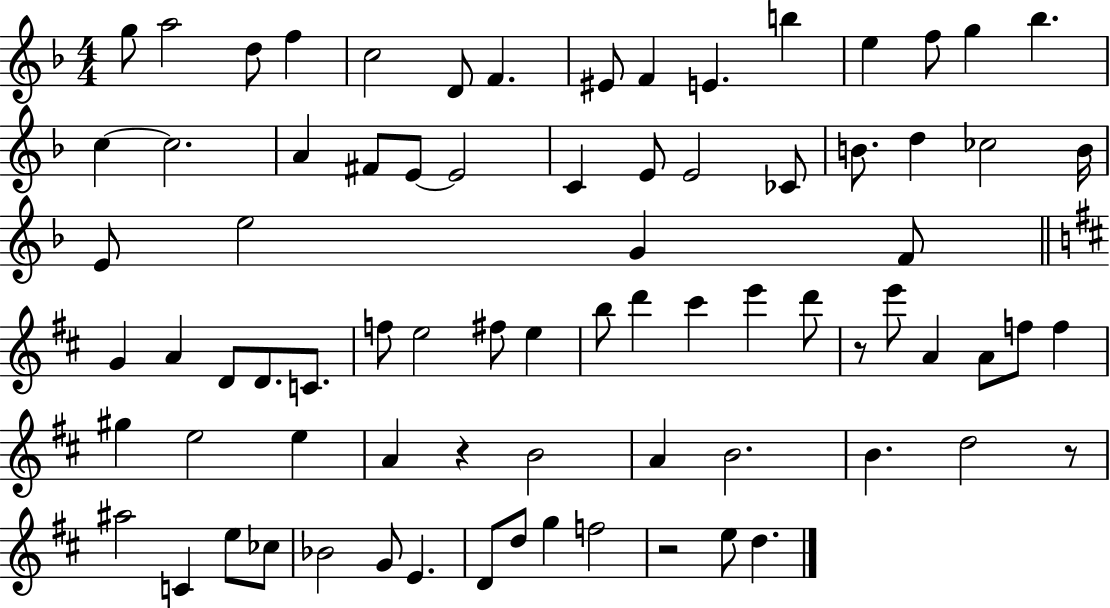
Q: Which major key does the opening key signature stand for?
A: F major